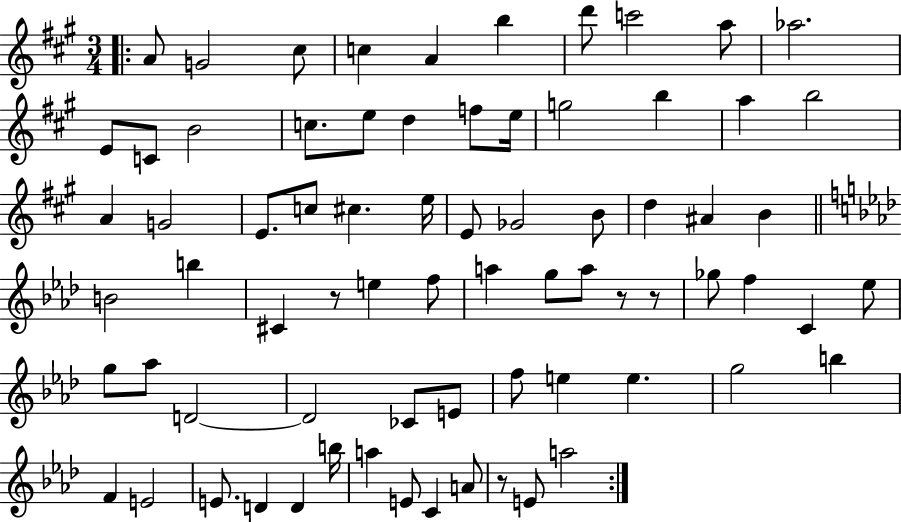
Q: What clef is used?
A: treble